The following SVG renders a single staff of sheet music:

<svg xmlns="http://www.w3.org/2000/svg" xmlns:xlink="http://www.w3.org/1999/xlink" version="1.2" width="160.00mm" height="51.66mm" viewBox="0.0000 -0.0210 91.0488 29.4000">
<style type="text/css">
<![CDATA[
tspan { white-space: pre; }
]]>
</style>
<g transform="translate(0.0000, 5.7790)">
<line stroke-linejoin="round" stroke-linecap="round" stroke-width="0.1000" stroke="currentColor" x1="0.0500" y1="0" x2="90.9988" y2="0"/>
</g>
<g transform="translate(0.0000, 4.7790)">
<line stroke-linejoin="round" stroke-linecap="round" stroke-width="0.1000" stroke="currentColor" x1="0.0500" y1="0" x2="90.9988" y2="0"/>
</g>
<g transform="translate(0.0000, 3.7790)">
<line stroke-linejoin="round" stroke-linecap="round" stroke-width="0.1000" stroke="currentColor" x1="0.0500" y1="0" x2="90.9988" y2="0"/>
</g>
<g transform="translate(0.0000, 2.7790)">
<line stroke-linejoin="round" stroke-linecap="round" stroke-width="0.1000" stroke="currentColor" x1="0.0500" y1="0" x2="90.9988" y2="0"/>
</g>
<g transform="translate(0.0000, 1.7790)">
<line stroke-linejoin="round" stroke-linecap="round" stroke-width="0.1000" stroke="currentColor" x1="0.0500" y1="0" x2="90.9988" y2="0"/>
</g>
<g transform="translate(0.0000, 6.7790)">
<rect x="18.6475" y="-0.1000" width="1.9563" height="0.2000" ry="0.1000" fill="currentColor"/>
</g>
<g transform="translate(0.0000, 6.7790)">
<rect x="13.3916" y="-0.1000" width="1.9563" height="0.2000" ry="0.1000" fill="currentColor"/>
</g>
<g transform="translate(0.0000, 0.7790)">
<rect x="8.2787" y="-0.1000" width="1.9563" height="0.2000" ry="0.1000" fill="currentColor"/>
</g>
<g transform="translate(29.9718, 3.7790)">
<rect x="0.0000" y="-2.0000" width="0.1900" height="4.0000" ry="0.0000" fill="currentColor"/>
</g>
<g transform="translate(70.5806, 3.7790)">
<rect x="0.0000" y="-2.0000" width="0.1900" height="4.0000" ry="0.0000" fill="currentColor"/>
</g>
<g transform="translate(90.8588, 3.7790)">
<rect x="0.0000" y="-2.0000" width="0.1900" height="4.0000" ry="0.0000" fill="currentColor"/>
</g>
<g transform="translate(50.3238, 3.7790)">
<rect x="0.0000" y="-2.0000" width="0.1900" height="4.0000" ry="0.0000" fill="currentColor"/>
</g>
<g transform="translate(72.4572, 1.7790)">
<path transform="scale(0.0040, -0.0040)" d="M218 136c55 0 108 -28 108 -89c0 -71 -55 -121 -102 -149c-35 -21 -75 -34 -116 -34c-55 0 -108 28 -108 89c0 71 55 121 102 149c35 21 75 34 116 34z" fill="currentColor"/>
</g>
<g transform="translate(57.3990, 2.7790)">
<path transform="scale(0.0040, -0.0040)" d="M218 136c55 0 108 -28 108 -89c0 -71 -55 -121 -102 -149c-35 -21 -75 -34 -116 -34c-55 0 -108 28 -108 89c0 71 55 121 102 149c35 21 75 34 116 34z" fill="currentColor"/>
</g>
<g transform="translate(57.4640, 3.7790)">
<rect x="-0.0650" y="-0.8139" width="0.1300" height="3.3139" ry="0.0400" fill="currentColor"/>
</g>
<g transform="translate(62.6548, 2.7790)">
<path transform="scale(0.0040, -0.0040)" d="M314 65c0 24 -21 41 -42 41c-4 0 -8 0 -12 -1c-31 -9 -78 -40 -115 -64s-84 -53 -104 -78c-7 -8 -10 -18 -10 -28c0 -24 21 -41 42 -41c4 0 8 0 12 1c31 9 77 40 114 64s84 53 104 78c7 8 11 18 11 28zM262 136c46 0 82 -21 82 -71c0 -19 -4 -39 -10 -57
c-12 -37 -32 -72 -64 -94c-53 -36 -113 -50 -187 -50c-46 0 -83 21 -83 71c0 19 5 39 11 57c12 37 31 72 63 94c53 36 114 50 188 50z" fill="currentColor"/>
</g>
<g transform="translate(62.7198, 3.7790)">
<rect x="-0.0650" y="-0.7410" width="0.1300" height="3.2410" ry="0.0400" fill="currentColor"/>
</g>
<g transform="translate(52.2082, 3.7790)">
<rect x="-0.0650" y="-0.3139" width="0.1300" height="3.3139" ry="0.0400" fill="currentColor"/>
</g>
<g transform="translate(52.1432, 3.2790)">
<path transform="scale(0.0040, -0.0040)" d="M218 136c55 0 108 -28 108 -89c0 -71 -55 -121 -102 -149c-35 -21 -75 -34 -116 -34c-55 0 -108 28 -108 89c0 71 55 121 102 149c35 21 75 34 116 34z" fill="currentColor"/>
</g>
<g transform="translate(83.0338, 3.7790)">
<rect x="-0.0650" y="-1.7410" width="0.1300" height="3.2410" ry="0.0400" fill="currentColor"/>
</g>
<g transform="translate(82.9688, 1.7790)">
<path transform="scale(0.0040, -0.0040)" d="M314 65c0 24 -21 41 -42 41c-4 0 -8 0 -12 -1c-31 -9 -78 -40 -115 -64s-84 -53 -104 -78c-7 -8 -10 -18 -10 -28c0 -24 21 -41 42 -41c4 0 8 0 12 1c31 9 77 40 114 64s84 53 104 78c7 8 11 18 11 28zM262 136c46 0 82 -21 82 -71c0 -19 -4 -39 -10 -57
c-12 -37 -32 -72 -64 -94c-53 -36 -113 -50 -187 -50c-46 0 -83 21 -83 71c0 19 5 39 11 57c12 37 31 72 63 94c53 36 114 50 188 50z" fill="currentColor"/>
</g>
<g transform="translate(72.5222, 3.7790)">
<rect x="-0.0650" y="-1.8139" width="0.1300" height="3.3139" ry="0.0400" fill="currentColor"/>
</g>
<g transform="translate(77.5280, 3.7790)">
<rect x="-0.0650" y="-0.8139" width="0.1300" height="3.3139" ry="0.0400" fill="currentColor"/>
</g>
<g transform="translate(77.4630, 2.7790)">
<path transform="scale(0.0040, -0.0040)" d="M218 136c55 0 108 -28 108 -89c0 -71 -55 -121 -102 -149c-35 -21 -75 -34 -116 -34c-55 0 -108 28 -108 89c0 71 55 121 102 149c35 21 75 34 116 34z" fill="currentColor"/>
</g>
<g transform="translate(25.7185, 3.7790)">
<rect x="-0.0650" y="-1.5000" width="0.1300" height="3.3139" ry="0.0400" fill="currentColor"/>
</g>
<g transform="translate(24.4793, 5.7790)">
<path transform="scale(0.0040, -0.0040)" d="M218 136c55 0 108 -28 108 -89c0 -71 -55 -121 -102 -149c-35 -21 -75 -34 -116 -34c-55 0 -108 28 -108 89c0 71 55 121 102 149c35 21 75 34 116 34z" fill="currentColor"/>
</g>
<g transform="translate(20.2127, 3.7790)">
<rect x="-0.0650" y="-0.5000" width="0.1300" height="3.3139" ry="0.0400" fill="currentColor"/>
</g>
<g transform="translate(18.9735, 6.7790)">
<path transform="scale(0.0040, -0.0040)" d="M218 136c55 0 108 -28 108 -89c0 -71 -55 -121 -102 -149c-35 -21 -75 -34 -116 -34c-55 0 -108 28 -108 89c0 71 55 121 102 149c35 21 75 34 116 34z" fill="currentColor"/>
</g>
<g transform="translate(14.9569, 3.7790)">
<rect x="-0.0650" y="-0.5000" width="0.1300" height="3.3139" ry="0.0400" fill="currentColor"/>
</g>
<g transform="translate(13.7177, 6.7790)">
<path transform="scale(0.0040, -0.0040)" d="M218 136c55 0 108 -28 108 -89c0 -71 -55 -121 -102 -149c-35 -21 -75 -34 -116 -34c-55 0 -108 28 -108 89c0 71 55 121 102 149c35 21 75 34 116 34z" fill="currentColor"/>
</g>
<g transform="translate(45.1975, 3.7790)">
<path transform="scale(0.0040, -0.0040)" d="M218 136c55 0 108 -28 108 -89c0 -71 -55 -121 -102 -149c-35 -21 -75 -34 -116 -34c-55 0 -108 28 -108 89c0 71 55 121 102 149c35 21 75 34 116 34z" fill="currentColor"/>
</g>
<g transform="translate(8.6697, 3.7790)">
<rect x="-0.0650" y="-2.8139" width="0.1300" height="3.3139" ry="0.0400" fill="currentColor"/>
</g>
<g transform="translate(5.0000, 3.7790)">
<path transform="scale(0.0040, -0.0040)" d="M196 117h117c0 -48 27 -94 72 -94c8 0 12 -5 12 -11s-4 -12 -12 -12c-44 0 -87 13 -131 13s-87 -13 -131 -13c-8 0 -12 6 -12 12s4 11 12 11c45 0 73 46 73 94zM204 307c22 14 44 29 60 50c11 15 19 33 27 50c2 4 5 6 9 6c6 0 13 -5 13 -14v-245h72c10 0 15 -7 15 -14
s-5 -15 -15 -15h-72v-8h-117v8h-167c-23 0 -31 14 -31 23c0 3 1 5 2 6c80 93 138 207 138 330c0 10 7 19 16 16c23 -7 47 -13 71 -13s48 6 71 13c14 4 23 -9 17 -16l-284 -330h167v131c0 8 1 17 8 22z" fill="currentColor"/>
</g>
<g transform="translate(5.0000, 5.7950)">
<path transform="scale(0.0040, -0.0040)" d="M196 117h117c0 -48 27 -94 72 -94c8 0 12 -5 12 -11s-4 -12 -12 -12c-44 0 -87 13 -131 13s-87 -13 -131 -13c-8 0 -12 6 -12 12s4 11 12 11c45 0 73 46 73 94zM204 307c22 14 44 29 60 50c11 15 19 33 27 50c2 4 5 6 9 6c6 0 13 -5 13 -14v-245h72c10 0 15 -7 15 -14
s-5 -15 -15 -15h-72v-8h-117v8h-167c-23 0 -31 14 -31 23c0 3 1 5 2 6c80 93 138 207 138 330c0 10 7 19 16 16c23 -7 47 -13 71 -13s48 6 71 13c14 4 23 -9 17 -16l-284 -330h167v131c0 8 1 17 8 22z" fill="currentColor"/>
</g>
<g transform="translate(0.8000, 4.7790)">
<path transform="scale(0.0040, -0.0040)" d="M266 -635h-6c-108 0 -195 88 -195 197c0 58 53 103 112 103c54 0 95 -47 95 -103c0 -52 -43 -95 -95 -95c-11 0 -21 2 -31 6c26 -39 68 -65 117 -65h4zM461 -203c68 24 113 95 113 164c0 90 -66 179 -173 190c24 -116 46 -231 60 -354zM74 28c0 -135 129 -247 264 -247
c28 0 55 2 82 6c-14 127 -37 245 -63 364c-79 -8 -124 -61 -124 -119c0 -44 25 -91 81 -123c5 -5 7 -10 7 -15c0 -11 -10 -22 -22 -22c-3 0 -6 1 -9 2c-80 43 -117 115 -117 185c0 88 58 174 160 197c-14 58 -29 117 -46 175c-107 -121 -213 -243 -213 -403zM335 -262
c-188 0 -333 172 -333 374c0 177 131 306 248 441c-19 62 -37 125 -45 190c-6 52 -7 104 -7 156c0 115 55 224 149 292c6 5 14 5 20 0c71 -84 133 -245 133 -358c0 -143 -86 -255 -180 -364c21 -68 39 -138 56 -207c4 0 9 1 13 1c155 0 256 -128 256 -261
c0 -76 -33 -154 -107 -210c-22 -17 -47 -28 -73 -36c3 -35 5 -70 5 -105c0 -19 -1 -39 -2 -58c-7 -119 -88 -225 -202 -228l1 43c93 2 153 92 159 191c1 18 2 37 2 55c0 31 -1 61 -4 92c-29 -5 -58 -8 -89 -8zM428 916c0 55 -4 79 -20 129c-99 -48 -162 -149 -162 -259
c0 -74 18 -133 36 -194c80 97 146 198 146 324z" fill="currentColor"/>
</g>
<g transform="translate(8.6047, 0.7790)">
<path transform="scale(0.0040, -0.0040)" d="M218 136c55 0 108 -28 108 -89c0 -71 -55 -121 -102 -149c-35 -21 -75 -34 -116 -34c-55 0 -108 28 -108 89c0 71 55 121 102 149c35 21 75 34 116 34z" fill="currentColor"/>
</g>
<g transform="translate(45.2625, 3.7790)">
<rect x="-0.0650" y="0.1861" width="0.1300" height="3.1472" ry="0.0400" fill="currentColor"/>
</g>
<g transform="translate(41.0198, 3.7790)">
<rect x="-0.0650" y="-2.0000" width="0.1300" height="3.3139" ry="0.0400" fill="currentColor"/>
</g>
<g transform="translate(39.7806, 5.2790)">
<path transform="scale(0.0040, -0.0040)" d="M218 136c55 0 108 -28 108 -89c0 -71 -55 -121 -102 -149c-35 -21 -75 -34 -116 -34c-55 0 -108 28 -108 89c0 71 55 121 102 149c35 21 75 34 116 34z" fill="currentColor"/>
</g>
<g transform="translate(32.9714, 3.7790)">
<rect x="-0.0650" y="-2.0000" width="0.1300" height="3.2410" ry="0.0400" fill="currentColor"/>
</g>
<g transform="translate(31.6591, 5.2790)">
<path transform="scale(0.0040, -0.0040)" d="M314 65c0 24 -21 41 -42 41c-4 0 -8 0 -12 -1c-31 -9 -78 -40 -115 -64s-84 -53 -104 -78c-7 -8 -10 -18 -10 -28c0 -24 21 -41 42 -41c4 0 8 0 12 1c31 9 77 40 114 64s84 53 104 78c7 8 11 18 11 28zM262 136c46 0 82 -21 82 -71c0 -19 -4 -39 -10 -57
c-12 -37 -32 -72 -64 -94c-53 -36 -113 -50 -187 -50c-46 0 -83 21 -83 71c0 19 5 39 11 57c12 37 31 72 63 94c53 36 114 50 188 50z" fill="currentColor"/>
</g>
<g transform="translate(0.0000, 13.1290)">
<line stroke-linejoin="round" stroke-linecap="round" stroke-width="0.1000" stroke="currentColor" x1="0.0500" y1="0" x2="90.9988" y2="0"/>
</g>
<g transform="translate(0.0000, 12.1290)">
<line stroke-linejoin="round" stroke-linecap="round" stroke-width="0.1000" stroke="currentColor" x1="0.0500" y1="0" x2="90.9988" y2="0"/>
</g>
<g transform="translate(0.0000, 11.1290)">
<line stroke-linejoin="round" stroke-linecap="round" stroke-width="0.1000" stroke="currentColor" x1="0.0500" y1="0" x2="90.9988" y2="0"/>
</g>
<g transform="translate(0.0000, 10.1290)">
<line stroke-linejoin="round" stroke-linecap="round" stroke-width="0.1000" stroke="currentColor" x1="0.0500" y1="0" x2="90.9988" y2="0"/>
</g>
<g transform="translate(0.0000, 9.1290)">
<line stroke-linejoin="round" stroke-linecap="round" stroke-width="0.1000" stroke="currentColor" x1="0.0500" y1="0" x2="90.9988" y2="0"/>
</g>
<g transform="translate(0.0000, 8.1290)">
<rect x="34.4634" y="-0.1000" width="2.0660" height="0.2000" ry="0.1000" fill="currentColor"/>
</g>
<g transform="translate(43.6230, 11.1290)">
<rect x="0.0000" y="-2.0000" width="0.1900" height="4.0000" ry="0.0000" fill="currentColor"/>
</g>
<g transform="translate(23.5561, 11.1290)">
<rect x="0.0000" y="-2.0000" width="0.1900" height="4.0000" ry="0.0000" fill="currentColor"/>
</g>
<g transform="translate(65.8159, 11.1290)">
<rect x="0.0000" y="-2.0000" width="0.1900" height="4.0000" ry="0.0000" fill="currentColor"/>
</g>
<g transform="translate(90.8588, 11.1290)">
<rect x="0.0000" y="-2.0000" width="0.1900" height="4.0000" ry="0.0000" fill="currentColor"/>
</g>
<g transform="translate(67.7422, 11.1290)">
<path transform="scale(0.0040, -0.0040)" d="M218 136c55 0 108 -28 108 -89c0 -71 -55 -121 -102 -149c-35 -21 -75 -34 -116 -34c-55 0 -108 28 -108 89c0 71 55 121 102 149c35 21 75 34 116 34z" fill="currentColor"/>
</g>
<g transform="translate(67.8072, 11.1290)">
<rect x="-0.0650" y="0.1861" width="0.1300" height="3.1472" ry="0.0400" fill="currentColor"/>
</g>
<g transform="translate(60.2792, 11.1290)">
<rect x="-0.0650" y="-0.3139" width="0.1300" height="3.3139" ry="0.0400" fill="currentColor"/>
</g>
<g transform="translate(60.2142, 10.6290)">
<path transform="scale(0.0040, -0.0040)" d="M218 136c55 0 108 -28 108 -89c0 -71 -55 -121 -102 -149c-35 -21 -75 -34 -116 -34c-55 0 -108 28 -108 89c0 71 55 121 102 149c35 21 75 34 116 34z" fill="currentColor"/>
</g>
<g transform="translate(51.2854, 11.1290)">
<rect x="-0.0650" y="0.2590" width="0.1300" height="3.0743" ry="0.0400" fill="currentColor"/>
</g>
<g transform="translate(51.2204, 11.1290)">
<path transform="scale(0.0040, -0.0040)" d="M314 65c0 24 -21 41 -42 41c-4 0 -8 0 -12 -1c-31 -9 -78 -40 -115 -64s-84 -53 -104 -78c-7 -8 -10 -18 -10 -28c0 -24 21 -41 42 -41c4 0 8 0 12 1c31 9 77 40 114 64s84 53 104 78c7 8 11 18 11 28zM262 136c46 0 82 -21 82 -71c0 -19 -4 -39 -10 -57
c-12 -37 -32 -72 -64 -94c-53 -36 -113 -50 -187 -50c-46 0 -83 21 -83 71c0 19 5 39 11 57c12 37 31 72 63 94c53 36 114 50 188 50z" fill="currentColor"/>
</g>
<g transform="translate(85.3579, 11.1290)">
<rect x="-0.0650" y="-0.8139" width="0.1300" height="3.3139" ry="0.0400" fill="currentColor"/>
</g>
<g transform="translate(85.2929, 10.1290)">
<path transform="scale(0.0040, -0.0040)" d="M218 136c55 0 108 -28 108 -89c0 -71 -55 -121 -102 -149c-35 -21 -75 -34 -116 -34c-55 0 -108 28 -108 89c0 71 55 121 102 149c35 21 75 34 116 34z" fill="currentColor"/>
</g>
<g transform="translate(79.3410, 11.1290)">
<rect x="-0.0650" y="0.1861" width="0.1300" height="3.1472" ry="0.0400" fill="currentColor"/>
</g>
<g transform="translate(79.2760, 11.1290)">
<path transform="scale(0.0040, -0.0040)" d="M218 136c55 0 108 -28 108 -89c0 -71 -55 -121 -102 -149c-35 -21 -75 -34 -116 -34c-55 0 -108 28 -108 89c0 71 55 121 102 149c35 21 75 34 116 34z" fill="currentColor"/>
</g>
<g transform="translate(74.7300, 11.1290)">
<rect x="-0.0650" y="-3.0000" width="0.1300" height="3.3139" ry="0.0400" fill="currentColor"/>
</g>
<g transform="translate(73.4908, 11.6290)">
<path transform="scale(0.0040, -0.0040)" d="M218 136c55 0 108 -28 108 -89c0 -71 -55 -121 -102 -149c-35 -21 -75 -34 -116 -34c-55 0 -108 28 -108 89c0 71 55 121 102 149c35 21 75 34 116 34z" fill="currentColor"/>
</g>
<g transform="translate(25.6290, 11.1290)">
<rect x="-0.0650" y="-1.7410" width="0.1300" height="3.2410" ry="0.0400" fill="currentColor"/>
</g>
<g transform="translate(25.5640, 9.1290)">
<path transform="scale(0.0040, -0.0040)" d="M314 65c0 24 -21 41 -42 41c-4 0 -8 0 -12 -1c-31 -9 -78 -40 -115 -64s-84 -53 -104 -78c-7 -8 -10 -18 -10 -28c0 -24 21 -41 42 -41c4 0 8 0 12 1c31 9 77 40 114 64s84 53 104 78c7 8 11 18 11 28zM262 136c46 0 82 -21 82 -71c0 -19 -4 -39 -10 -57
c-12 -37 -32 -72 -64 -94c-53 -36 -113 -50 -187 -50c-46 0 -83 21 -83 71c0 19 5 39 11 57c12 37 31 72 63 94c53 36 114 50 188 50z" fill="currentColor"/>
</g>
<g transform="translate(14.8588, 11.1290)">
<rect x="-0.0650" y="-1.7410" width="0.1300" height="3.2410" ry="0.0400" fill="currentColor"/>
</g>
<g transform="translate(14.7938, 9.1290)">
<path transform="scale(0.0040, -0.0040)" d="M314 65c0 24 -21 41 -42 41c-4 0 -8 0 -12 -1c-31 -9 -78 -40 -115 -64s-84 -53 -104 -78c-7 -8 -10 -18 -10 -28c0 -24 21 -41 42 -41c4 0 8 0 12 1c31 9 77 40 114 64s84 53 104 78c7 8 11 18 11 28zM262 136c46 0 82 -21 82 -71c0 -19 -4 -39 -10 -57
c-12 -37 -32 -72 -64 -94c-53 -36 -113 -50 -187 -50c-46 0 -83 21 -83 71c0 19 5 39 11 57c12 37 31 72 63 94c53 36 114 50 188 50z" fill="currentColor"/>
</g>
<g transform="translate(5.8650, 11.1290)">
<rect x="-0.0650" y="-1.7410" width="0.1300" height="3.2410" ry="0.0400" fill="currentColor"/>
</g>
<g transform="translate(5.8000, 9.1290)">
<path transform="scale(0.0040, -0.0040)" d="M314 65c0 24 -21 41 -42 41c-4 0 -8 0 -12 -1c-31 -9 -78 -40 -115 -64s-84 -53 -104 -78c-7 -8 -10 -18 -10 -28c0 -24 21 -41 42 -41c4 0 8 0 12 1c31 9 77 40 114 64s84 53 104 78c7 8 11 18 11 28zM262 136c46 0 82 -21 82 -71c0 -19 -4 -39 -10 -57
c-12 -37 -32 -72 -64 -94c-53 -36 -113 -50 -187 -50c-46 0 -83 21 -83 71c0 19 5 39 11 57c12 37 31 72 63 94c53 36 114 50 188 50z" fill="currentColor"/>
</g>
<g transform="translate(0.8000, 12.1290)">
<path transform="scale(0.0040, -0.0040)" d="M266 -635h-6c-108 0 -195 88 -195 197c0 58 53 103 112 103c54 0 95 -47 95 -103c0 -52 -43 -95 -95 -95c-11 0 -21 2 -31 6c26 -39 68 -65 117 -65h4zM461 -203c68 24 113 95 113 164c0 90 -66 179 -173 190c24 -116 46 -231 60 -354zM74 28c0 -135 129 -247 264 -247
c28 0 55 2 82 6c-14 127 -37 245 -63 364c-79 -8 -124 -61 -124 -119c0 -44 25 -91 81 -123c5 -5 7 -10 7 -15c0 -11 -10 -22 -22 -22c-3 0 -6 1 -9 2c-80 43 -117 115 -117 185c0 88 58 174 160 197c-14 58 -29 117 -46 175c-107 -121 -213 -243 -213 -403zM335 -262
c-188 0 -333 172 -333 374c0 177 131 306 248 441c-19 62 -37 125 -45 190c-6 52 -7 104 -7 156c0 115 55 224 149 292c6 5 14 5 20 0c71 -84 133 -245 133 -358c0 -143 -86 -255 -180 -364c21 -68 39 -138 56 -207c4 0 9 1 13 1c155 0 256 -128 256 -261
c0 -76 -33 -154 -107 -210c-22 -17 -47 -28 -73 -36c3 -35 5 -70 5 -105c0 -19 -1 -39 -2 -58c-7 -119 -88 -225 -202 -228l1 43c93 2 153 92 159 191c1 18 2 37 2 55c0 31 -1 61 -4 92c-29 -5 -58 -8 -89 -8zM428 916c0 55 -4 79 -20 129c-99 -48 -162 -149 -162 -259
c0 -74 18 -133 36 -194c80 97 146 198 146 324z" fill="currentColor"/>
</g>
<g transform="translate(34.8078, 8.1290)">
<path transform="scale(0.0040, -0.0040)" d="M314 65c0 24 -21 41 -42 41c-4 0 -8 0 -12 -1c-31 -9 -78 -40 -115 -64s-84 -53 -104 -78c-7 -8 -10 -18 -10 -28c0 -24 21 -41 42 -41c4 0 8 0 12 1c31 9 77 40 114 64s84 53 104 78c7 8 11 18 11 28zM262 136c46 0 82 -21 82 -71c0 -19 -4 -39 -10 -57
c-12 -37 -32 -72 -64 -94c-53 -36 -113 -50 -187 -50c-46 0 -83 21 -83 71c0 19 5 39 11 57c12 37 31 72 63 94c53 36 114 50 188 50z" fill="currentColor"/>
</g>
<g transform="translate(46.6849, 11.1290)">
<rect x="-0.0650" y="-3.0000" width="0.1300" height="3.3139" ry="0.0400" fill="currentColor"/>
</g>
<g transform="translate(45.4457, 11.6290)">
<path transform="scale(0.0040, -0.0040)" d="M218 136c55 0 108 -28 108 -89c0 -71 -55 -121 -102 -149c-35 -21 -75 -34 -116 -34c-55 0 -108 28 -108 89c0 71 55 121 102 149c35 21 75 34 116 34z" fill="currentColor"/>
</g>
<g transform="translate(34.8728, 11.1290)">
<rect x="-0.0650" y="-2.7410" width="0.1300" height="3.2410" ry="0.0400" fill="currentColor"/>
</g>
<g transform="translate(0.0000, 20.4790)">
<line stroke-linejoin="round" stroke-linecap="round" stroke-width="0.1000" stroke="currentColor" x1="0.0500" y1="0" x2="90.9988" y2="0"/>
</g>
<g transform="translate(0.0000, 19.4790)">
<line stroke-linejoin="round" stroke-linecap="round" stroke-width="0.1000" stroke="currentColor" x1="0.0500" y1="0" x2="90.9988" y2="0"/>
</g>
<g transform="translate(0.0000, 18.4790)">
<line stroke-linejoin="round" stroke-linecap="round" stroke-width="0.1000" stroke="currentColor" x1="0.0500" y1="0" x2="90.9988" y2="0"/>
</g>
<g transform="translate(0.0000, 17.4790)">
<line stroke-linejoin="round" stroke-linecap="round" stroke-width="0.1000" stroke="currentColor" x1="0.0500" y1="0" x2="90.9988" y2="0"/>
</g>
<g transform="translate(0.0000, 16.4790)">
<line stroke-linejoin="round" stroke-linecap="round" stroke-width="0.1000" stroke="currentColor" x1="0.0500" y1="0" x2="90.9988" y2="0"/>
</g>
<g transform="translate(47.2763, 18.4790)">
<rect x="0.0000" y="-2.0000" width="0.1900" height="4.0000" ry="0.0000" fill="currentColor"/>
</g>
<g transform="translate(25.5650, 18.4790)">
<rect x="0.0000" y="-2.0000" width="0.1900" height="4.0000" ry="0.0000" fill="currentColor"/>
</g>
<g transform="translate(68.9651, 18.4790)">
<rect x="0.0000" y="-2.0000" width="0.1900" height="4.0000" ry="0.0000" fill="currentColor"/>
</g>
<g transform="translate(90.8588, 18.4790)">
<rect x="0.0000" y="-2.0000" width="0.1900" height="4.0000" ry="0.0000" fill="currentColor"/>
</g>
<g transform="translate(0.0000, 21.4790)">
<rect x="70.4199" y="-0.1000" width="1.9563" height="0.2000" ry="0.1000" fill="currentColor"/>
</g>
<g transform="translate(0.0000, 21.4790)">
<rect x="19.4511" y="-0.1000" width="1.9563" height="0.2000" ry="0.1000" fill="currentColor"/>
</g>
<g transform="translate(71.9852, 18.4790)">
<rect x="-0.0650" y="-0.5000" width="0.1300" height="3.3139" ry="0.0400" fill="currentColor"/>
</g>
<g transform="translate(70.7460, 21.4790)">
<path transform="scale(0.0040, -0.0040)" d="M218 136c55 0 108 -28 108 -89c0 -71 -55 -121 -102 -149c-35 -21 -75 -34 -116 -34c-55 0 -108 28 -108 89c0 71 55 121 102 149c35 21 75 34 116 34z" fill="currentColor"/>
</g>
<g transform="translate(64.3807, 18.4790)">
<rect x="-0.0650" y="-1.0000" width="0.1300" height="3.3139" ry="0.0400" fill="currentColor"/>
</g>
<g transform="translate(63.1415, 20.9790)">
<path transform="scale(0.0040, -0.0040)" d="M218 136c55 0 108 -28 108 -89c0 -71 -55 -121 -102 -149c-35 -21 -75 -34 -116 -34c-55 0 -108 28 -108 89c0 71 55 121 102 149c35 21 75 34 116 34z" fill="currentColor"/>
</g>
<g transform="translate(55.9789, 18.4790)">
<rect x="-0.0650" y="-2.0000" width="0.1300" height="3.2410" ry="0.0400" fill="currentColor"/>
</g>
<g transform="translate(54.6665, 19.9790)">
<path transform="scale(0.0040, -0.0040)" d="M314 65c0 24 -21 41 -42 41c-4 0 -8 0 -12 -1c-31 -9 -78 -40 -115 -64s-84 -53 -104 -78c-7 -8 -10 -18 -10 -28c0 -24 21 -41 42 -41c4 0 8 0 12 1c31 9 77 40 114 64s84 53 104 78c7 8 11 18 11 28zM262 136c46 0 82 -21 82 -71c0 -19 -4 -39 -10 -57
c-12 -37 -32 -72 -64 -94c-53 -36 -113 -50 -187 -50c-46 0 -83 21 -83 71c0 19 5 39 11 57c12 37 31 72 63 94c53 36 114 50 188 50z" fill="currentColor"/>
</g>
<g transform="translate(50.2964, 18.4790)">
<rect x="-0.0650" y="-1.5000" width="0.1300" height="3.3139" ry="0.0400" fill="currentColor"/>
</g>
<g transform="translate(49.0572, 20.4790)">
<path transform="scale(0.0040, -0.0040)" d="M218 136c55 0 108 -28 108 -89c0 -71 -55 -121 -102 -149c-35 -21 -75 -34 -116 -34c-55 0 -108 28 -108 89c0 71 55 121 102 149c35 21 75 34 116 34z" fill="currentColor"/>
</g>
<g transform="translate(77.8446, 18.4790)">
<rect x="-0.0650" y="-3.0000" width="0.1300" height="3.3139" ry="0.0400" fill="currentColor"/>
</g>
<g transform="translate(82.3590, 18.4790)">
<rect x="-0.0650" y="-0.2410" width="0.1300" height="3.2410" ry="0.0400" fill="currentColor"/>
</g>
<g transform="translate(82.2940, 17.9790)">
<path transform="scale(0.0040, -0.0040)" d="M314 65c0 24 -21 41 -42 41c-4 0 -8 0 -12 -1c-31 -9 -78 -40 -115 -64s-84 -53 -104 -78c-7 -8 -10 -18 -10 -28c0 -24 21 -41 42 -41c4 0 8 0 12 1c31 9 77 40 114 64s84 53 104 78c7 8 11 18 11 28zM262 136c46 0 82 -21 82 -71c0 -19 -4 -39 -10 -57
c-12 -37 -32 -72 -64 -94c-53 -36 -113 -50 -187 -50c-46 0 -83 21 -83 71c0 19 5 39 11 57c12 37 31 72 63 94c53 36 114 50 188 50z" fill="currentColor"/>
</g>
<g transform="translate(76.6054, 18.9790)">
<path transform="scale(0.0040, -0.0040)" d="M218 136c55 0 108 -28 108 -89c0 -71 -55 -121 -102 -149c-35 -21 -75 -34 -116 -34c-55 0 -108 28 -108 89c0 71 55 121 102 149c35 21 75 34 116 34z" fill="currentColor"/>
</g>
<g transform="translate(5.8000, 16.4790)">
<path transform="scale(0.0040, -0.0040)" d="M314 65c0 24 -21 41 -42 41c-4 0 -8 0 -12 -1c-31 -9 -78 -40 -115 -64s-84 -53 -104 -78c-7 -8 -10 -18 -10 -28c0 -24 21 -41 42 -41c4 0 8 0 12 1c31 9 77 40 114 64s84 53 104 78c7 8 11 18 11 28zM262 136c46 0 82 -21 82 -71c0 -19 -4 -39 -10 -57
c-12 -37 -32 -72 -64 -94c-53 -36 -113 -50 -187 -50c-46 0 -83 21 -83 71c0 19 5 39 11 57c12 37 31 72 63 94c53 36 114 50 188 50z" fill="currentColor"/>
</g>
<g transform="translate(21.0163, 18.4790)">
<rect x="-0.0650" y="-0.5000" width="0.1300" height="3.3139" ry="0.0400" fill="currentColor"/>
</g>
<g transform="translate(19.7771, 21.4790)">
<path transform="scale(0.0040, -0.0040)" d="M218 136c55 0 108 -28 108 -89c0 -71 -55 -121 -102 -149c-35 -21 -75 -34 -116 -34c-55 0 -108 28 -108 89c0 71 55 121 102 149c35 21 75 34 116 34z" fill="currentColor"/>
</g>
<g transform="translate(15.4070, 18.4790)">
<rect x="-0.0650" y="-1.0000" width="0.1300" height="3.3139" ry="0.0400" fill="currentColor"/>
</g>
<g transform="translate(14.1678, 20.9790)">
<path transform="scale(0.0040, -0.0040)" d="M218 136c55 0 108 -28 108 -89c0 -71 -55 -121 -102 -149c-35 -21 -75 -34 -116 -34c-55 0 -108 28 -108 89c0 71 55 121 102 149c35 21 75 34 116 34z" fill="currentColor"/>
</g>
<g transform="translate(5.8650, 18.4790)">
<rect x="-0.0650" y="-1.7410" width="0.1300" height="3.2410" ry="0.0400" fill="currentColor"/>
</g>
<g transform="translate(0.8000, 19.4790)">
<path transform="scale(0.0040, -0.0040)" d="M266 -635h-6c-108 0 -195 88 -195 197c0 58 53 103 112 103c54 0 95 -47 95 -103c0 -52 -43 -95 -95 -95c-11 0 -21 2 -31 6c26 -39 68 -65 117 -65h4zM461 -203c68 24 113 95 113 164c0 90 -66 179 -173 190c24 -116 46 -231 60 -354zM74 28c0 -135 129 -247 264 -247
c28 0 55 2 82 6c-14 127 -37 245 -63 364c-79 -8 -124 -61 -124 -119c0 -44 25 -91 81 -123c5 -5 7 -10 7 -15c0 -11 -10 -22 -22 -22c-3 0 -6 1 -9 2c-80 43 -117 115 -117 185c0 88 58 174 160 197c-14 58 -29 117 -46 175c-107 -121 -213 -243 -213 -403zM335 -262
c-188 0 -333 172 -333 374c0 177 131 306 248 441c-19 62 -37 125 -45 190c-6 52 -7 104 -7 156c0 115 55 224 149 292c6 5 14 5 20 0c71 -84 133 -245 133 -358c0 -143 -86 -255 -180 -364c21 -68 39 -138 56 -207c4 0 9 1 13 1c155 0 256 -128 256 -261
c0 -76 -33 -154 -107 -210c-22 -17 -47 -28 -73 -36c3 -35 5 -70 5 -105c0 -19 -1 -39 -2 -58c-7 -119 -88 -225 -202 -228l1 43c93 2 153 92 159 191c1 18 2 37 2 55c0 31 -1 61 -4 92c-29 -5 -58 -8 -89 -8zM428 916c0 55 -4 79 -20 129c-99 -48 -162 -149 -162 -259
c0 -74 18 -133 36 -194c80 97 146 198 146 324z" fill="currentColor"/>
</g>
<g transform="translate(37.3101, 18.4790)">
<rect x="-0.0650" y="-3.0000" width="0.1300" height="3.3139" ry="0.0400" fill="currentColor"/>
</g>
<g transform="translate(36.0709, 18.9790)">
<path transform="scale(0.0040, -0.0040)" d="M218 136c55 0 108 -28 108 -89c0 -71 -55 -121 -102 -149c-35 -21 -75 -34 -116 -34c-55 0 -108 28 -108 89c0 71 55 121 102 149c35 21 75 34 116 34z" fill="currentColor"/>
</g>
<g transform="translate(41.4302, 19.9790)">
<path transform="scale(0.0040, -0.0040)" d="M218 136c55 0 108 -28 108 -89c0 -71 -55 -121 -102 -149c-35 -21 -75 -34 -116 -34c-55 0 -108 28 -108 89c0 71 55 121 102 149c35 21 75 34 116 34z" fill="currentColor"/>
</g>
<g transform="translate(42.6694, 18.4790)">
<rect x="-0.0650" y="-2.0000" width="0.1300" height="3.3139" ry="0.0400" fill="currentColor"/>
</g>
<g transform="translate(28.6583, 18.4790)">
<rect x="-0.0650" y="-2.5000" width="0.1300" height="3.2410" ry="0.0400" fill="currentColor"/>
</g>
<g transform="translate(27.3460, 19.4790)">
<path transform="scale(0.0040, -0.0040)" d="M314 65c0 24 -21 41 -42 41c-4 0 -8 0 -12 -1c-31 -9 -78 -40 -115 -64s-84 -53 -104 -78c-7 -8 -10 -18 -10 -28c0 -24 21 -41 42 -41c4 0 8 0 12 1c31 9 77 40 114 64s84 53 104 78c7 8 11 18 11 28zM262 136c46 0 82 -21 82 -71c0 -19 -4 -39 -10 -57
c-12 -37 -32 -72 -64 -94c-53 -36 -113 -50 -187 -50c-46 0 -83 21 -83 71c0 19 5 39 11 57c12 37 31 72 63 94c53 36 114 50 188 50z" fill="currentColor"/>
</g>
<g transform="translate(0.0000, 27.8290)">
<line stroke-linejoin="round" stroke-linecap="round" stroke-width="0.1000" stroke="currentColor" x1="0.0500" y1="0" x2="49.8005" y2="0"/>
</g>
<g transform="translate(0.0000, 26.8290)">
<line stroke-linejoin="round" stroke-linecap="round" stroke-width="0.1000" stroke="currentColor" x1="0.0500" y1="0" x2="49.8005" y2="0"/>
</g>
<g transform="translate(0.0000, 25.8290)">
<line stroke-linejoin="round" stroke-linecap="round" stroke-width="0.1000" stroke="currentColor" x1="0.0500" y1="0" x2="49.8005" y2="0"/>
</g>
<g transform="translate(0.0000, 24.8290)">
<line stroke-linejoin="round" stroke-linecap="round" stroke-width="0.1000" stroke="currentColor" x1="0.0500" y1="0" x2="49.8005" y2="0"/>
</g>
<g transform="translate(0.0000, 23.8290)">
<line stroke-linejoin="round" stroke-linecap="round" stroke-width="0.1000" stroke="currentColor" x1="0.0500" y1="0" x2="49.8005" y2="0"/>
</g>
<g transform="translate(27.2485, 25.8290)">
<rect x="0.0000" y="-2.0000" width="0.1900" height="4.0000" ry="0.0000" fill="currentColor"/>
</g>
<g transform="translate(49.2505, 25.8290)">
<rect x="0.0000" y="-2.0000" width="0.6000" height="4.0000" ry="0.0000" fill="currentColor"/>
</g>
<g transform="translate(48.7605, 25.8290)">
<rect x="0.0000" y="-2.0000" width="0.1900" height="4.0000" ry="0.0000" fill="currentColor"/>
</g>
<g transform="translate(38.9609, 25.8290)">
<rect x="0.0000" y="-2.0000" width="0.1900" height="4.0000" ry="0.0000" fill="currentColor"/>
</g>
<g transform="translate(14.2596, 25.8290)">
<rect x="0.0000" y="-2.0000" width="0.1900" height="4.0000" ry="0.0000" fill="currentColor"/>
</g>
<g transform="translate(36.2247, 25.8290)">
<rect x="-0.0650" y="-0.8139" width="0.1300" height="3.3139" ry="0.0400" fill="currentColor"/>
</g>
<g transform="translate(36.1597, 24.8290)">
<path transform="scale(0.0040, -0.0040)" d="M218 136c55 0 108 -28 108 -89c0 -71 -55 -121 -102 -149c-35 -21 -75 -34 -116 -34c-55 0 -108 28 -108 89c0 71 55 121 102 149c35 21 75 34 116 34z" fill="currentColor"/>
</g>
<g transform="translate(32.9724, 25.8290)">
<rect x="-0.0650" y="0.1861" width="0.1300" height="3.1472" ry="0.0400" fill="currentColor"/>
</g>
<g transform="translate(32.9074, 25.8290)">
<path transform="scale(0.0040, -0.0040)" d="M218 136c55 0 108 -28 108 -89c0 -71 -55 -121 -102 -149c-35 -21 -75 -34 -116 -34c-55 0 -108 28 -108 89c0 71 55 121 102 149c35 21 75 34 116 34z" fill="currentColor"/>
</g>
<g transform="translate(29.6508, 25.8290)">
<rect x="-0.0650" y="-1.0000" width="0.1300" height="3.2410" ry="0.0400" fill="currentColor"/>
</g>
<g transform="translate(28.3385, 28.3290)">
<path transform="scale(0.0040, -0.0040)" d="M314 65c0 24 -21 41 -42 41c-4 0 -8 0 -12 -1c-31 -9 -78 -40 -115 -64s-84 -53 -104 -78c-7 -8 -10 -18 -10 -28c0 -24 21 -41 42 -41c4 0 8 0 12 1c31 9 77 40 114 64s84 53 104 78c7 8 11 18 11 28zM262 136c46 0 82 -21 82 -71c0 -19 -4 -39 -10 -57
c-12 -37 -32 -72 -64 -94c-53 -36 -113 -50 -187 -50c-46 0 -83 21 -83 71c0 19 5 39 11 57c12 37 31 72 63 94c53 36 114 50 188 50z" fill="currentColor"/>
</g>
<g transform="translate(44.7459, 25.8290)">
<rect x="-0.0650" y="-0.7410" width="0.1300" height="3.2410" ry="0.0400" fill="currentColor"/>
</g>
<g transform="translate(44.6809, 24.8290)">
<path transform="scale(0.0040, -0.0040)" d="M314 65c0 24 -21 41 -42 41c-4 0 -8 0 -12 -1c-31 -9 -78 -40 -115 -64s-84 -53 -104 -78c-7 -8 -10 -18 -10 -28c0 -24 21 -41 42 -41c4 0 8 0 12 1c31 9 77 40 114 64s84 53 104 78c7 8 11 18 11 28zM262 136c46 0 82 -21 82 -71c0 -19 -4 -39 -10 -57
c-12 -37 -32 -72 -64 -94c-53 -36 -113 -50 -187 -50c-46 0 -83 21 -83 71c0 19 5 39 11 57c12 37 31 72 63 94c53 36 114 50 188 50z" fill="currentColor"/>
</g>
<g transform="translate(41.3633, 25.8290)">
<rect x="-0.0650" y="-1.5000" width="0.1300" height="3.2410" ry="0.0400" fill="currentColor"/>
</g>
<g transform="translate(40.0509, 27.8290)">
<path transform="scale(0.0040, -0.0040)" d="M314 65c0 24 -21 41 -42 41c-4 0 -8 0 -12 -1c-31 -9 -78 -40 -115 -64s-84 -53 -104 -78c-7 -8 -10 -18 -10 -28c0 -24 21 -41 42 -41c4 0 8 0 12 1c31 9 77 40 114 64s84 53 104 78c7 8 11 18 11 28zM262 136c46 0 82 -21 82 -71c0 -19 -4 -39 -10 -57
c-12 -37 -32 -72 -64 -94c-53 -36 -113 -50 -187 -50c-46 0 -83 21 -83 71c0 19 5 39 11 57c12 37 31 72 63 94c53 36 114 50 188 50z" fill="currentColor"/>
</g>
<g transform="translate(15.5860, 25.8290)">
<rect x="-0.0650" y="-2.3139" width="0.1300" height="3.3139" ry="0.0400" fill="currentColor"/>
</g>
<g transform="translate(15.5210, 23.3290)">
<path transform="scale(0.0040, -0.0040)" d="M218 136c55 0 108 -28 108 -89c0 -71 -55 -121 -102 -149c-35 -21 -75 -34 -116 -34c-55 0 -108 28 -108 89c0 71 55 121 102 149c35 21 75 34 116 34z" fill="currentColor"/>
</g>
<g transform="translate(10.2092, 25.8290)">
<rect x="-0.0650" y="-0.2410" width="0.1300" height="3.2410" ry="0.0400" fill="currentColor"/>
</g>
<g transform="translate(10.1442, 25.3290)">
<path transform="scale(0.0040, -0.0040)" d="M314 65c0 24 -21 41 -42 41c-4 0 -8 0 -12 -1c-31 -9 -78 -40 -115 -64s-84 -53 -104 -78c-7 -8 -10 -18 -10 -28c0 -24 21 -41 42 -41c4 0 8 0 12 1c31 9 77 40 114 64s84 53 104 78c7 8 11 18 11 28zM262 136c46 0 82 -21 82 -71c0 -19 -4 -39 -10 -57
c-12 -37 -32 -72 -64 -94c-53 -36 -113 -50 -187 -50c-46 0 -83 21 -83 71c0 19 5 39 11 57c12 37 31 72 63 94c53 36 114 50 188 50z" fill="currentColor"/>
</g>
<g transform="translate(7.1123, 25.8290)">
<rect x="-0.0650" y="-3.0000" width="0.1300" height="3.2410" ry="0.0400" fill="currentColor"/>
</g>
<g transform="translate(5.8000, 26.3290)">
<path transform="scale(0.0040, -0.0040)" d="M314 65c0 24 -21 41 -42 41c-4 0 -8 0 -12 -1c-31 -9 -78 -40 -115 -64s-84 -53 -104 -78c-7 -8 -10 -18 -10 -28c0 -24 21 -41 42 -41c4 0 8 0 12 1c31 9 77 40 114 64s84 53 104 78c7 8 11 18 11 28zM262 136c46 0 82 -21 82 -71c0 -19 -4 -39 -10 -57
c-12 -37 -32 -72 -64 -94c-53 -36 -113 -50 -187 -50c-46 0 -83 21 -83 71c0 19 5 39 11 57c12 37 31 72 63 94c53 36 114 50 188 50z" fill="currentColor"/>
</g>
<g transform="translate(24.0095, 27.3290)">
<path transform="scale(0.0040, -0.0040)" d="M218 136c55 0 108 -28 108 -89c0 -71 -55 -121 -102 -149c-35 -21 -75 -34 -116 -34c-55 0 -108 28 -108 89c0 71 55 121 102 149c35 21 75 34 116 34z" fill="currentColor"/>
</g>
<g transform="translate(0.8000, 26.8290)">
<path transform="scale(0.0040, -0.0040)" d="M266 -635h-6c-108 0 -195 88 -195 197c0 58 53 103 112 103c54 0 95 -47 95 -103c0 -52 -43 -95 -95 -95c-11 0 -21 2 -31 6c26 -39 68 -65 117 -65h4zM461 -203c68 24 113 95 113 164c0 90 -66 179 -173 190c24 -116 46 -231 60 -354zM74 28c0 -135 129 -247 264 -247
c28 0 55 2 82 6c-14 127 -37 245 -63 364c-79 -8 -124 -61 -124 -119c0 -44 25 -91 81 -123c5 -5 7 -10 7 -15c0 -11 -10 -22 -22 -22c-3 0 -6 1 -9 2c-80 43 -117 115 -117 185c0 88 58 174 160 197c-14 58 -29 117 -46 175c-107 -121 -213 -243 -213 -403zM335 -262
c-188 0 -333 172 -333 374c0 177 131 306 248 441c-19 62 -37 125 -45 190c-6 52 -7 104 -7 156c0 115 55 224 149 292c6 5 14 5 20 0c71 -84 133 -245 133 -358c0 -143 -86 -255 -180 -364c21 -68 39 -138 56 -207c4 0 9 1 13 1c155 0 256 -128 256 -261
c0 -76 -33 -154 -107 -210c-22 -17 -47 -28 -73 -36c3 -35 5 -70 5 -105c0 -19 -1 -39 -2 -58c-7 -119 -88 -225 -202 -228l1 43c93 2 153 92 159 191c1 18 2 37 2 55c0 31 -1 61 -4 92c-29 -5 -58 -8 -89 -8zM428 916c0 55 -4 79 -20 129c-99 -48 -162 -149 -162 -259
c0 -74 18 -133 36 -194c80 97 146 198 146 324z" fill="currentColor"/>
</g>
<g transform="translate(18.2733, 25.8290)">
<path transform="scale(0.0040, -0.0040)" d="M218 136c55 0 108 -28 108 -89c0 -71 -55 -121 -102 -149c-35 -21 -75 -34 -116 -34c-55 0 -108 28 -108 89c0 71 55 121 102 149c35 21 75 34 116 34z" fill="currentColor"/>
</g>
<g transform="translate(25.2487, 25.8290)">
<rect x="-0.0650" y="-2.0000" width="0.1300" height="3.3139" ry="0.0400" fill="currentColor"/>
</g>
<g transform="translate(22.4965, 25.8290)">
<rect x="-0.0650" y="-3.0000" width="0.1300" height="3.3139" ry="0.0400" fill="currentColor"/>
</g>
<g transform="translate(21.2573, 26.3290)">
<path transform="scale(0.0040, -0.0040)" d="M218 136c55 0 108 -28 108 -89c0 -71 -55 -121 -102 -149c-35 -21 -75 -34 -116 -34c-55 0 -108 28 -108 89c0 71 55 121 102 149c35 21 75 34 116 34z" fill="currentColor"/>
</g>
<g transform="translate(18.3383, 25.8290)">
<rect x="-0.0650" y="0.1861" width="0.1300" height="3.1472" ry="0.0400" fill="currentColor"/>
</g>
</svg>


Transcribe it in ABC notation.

X:1
T:
M:4/4
L:1/8
K:C
a2 C2 C2 E2 | F4 F2 B2 | c2 d2 d4 | f2 d2 f4 |
f4 f4 | f4 a4 | A2 B4 c2 | B2 A2 B2 d2 |
f4 D2 C2 | G4 A2 F2 | E2 F4 D2 | C2 A2 c4 |
A4 c4 | g2 B2 A2 F2 | D4 B2 d2 | E4 d4 |]